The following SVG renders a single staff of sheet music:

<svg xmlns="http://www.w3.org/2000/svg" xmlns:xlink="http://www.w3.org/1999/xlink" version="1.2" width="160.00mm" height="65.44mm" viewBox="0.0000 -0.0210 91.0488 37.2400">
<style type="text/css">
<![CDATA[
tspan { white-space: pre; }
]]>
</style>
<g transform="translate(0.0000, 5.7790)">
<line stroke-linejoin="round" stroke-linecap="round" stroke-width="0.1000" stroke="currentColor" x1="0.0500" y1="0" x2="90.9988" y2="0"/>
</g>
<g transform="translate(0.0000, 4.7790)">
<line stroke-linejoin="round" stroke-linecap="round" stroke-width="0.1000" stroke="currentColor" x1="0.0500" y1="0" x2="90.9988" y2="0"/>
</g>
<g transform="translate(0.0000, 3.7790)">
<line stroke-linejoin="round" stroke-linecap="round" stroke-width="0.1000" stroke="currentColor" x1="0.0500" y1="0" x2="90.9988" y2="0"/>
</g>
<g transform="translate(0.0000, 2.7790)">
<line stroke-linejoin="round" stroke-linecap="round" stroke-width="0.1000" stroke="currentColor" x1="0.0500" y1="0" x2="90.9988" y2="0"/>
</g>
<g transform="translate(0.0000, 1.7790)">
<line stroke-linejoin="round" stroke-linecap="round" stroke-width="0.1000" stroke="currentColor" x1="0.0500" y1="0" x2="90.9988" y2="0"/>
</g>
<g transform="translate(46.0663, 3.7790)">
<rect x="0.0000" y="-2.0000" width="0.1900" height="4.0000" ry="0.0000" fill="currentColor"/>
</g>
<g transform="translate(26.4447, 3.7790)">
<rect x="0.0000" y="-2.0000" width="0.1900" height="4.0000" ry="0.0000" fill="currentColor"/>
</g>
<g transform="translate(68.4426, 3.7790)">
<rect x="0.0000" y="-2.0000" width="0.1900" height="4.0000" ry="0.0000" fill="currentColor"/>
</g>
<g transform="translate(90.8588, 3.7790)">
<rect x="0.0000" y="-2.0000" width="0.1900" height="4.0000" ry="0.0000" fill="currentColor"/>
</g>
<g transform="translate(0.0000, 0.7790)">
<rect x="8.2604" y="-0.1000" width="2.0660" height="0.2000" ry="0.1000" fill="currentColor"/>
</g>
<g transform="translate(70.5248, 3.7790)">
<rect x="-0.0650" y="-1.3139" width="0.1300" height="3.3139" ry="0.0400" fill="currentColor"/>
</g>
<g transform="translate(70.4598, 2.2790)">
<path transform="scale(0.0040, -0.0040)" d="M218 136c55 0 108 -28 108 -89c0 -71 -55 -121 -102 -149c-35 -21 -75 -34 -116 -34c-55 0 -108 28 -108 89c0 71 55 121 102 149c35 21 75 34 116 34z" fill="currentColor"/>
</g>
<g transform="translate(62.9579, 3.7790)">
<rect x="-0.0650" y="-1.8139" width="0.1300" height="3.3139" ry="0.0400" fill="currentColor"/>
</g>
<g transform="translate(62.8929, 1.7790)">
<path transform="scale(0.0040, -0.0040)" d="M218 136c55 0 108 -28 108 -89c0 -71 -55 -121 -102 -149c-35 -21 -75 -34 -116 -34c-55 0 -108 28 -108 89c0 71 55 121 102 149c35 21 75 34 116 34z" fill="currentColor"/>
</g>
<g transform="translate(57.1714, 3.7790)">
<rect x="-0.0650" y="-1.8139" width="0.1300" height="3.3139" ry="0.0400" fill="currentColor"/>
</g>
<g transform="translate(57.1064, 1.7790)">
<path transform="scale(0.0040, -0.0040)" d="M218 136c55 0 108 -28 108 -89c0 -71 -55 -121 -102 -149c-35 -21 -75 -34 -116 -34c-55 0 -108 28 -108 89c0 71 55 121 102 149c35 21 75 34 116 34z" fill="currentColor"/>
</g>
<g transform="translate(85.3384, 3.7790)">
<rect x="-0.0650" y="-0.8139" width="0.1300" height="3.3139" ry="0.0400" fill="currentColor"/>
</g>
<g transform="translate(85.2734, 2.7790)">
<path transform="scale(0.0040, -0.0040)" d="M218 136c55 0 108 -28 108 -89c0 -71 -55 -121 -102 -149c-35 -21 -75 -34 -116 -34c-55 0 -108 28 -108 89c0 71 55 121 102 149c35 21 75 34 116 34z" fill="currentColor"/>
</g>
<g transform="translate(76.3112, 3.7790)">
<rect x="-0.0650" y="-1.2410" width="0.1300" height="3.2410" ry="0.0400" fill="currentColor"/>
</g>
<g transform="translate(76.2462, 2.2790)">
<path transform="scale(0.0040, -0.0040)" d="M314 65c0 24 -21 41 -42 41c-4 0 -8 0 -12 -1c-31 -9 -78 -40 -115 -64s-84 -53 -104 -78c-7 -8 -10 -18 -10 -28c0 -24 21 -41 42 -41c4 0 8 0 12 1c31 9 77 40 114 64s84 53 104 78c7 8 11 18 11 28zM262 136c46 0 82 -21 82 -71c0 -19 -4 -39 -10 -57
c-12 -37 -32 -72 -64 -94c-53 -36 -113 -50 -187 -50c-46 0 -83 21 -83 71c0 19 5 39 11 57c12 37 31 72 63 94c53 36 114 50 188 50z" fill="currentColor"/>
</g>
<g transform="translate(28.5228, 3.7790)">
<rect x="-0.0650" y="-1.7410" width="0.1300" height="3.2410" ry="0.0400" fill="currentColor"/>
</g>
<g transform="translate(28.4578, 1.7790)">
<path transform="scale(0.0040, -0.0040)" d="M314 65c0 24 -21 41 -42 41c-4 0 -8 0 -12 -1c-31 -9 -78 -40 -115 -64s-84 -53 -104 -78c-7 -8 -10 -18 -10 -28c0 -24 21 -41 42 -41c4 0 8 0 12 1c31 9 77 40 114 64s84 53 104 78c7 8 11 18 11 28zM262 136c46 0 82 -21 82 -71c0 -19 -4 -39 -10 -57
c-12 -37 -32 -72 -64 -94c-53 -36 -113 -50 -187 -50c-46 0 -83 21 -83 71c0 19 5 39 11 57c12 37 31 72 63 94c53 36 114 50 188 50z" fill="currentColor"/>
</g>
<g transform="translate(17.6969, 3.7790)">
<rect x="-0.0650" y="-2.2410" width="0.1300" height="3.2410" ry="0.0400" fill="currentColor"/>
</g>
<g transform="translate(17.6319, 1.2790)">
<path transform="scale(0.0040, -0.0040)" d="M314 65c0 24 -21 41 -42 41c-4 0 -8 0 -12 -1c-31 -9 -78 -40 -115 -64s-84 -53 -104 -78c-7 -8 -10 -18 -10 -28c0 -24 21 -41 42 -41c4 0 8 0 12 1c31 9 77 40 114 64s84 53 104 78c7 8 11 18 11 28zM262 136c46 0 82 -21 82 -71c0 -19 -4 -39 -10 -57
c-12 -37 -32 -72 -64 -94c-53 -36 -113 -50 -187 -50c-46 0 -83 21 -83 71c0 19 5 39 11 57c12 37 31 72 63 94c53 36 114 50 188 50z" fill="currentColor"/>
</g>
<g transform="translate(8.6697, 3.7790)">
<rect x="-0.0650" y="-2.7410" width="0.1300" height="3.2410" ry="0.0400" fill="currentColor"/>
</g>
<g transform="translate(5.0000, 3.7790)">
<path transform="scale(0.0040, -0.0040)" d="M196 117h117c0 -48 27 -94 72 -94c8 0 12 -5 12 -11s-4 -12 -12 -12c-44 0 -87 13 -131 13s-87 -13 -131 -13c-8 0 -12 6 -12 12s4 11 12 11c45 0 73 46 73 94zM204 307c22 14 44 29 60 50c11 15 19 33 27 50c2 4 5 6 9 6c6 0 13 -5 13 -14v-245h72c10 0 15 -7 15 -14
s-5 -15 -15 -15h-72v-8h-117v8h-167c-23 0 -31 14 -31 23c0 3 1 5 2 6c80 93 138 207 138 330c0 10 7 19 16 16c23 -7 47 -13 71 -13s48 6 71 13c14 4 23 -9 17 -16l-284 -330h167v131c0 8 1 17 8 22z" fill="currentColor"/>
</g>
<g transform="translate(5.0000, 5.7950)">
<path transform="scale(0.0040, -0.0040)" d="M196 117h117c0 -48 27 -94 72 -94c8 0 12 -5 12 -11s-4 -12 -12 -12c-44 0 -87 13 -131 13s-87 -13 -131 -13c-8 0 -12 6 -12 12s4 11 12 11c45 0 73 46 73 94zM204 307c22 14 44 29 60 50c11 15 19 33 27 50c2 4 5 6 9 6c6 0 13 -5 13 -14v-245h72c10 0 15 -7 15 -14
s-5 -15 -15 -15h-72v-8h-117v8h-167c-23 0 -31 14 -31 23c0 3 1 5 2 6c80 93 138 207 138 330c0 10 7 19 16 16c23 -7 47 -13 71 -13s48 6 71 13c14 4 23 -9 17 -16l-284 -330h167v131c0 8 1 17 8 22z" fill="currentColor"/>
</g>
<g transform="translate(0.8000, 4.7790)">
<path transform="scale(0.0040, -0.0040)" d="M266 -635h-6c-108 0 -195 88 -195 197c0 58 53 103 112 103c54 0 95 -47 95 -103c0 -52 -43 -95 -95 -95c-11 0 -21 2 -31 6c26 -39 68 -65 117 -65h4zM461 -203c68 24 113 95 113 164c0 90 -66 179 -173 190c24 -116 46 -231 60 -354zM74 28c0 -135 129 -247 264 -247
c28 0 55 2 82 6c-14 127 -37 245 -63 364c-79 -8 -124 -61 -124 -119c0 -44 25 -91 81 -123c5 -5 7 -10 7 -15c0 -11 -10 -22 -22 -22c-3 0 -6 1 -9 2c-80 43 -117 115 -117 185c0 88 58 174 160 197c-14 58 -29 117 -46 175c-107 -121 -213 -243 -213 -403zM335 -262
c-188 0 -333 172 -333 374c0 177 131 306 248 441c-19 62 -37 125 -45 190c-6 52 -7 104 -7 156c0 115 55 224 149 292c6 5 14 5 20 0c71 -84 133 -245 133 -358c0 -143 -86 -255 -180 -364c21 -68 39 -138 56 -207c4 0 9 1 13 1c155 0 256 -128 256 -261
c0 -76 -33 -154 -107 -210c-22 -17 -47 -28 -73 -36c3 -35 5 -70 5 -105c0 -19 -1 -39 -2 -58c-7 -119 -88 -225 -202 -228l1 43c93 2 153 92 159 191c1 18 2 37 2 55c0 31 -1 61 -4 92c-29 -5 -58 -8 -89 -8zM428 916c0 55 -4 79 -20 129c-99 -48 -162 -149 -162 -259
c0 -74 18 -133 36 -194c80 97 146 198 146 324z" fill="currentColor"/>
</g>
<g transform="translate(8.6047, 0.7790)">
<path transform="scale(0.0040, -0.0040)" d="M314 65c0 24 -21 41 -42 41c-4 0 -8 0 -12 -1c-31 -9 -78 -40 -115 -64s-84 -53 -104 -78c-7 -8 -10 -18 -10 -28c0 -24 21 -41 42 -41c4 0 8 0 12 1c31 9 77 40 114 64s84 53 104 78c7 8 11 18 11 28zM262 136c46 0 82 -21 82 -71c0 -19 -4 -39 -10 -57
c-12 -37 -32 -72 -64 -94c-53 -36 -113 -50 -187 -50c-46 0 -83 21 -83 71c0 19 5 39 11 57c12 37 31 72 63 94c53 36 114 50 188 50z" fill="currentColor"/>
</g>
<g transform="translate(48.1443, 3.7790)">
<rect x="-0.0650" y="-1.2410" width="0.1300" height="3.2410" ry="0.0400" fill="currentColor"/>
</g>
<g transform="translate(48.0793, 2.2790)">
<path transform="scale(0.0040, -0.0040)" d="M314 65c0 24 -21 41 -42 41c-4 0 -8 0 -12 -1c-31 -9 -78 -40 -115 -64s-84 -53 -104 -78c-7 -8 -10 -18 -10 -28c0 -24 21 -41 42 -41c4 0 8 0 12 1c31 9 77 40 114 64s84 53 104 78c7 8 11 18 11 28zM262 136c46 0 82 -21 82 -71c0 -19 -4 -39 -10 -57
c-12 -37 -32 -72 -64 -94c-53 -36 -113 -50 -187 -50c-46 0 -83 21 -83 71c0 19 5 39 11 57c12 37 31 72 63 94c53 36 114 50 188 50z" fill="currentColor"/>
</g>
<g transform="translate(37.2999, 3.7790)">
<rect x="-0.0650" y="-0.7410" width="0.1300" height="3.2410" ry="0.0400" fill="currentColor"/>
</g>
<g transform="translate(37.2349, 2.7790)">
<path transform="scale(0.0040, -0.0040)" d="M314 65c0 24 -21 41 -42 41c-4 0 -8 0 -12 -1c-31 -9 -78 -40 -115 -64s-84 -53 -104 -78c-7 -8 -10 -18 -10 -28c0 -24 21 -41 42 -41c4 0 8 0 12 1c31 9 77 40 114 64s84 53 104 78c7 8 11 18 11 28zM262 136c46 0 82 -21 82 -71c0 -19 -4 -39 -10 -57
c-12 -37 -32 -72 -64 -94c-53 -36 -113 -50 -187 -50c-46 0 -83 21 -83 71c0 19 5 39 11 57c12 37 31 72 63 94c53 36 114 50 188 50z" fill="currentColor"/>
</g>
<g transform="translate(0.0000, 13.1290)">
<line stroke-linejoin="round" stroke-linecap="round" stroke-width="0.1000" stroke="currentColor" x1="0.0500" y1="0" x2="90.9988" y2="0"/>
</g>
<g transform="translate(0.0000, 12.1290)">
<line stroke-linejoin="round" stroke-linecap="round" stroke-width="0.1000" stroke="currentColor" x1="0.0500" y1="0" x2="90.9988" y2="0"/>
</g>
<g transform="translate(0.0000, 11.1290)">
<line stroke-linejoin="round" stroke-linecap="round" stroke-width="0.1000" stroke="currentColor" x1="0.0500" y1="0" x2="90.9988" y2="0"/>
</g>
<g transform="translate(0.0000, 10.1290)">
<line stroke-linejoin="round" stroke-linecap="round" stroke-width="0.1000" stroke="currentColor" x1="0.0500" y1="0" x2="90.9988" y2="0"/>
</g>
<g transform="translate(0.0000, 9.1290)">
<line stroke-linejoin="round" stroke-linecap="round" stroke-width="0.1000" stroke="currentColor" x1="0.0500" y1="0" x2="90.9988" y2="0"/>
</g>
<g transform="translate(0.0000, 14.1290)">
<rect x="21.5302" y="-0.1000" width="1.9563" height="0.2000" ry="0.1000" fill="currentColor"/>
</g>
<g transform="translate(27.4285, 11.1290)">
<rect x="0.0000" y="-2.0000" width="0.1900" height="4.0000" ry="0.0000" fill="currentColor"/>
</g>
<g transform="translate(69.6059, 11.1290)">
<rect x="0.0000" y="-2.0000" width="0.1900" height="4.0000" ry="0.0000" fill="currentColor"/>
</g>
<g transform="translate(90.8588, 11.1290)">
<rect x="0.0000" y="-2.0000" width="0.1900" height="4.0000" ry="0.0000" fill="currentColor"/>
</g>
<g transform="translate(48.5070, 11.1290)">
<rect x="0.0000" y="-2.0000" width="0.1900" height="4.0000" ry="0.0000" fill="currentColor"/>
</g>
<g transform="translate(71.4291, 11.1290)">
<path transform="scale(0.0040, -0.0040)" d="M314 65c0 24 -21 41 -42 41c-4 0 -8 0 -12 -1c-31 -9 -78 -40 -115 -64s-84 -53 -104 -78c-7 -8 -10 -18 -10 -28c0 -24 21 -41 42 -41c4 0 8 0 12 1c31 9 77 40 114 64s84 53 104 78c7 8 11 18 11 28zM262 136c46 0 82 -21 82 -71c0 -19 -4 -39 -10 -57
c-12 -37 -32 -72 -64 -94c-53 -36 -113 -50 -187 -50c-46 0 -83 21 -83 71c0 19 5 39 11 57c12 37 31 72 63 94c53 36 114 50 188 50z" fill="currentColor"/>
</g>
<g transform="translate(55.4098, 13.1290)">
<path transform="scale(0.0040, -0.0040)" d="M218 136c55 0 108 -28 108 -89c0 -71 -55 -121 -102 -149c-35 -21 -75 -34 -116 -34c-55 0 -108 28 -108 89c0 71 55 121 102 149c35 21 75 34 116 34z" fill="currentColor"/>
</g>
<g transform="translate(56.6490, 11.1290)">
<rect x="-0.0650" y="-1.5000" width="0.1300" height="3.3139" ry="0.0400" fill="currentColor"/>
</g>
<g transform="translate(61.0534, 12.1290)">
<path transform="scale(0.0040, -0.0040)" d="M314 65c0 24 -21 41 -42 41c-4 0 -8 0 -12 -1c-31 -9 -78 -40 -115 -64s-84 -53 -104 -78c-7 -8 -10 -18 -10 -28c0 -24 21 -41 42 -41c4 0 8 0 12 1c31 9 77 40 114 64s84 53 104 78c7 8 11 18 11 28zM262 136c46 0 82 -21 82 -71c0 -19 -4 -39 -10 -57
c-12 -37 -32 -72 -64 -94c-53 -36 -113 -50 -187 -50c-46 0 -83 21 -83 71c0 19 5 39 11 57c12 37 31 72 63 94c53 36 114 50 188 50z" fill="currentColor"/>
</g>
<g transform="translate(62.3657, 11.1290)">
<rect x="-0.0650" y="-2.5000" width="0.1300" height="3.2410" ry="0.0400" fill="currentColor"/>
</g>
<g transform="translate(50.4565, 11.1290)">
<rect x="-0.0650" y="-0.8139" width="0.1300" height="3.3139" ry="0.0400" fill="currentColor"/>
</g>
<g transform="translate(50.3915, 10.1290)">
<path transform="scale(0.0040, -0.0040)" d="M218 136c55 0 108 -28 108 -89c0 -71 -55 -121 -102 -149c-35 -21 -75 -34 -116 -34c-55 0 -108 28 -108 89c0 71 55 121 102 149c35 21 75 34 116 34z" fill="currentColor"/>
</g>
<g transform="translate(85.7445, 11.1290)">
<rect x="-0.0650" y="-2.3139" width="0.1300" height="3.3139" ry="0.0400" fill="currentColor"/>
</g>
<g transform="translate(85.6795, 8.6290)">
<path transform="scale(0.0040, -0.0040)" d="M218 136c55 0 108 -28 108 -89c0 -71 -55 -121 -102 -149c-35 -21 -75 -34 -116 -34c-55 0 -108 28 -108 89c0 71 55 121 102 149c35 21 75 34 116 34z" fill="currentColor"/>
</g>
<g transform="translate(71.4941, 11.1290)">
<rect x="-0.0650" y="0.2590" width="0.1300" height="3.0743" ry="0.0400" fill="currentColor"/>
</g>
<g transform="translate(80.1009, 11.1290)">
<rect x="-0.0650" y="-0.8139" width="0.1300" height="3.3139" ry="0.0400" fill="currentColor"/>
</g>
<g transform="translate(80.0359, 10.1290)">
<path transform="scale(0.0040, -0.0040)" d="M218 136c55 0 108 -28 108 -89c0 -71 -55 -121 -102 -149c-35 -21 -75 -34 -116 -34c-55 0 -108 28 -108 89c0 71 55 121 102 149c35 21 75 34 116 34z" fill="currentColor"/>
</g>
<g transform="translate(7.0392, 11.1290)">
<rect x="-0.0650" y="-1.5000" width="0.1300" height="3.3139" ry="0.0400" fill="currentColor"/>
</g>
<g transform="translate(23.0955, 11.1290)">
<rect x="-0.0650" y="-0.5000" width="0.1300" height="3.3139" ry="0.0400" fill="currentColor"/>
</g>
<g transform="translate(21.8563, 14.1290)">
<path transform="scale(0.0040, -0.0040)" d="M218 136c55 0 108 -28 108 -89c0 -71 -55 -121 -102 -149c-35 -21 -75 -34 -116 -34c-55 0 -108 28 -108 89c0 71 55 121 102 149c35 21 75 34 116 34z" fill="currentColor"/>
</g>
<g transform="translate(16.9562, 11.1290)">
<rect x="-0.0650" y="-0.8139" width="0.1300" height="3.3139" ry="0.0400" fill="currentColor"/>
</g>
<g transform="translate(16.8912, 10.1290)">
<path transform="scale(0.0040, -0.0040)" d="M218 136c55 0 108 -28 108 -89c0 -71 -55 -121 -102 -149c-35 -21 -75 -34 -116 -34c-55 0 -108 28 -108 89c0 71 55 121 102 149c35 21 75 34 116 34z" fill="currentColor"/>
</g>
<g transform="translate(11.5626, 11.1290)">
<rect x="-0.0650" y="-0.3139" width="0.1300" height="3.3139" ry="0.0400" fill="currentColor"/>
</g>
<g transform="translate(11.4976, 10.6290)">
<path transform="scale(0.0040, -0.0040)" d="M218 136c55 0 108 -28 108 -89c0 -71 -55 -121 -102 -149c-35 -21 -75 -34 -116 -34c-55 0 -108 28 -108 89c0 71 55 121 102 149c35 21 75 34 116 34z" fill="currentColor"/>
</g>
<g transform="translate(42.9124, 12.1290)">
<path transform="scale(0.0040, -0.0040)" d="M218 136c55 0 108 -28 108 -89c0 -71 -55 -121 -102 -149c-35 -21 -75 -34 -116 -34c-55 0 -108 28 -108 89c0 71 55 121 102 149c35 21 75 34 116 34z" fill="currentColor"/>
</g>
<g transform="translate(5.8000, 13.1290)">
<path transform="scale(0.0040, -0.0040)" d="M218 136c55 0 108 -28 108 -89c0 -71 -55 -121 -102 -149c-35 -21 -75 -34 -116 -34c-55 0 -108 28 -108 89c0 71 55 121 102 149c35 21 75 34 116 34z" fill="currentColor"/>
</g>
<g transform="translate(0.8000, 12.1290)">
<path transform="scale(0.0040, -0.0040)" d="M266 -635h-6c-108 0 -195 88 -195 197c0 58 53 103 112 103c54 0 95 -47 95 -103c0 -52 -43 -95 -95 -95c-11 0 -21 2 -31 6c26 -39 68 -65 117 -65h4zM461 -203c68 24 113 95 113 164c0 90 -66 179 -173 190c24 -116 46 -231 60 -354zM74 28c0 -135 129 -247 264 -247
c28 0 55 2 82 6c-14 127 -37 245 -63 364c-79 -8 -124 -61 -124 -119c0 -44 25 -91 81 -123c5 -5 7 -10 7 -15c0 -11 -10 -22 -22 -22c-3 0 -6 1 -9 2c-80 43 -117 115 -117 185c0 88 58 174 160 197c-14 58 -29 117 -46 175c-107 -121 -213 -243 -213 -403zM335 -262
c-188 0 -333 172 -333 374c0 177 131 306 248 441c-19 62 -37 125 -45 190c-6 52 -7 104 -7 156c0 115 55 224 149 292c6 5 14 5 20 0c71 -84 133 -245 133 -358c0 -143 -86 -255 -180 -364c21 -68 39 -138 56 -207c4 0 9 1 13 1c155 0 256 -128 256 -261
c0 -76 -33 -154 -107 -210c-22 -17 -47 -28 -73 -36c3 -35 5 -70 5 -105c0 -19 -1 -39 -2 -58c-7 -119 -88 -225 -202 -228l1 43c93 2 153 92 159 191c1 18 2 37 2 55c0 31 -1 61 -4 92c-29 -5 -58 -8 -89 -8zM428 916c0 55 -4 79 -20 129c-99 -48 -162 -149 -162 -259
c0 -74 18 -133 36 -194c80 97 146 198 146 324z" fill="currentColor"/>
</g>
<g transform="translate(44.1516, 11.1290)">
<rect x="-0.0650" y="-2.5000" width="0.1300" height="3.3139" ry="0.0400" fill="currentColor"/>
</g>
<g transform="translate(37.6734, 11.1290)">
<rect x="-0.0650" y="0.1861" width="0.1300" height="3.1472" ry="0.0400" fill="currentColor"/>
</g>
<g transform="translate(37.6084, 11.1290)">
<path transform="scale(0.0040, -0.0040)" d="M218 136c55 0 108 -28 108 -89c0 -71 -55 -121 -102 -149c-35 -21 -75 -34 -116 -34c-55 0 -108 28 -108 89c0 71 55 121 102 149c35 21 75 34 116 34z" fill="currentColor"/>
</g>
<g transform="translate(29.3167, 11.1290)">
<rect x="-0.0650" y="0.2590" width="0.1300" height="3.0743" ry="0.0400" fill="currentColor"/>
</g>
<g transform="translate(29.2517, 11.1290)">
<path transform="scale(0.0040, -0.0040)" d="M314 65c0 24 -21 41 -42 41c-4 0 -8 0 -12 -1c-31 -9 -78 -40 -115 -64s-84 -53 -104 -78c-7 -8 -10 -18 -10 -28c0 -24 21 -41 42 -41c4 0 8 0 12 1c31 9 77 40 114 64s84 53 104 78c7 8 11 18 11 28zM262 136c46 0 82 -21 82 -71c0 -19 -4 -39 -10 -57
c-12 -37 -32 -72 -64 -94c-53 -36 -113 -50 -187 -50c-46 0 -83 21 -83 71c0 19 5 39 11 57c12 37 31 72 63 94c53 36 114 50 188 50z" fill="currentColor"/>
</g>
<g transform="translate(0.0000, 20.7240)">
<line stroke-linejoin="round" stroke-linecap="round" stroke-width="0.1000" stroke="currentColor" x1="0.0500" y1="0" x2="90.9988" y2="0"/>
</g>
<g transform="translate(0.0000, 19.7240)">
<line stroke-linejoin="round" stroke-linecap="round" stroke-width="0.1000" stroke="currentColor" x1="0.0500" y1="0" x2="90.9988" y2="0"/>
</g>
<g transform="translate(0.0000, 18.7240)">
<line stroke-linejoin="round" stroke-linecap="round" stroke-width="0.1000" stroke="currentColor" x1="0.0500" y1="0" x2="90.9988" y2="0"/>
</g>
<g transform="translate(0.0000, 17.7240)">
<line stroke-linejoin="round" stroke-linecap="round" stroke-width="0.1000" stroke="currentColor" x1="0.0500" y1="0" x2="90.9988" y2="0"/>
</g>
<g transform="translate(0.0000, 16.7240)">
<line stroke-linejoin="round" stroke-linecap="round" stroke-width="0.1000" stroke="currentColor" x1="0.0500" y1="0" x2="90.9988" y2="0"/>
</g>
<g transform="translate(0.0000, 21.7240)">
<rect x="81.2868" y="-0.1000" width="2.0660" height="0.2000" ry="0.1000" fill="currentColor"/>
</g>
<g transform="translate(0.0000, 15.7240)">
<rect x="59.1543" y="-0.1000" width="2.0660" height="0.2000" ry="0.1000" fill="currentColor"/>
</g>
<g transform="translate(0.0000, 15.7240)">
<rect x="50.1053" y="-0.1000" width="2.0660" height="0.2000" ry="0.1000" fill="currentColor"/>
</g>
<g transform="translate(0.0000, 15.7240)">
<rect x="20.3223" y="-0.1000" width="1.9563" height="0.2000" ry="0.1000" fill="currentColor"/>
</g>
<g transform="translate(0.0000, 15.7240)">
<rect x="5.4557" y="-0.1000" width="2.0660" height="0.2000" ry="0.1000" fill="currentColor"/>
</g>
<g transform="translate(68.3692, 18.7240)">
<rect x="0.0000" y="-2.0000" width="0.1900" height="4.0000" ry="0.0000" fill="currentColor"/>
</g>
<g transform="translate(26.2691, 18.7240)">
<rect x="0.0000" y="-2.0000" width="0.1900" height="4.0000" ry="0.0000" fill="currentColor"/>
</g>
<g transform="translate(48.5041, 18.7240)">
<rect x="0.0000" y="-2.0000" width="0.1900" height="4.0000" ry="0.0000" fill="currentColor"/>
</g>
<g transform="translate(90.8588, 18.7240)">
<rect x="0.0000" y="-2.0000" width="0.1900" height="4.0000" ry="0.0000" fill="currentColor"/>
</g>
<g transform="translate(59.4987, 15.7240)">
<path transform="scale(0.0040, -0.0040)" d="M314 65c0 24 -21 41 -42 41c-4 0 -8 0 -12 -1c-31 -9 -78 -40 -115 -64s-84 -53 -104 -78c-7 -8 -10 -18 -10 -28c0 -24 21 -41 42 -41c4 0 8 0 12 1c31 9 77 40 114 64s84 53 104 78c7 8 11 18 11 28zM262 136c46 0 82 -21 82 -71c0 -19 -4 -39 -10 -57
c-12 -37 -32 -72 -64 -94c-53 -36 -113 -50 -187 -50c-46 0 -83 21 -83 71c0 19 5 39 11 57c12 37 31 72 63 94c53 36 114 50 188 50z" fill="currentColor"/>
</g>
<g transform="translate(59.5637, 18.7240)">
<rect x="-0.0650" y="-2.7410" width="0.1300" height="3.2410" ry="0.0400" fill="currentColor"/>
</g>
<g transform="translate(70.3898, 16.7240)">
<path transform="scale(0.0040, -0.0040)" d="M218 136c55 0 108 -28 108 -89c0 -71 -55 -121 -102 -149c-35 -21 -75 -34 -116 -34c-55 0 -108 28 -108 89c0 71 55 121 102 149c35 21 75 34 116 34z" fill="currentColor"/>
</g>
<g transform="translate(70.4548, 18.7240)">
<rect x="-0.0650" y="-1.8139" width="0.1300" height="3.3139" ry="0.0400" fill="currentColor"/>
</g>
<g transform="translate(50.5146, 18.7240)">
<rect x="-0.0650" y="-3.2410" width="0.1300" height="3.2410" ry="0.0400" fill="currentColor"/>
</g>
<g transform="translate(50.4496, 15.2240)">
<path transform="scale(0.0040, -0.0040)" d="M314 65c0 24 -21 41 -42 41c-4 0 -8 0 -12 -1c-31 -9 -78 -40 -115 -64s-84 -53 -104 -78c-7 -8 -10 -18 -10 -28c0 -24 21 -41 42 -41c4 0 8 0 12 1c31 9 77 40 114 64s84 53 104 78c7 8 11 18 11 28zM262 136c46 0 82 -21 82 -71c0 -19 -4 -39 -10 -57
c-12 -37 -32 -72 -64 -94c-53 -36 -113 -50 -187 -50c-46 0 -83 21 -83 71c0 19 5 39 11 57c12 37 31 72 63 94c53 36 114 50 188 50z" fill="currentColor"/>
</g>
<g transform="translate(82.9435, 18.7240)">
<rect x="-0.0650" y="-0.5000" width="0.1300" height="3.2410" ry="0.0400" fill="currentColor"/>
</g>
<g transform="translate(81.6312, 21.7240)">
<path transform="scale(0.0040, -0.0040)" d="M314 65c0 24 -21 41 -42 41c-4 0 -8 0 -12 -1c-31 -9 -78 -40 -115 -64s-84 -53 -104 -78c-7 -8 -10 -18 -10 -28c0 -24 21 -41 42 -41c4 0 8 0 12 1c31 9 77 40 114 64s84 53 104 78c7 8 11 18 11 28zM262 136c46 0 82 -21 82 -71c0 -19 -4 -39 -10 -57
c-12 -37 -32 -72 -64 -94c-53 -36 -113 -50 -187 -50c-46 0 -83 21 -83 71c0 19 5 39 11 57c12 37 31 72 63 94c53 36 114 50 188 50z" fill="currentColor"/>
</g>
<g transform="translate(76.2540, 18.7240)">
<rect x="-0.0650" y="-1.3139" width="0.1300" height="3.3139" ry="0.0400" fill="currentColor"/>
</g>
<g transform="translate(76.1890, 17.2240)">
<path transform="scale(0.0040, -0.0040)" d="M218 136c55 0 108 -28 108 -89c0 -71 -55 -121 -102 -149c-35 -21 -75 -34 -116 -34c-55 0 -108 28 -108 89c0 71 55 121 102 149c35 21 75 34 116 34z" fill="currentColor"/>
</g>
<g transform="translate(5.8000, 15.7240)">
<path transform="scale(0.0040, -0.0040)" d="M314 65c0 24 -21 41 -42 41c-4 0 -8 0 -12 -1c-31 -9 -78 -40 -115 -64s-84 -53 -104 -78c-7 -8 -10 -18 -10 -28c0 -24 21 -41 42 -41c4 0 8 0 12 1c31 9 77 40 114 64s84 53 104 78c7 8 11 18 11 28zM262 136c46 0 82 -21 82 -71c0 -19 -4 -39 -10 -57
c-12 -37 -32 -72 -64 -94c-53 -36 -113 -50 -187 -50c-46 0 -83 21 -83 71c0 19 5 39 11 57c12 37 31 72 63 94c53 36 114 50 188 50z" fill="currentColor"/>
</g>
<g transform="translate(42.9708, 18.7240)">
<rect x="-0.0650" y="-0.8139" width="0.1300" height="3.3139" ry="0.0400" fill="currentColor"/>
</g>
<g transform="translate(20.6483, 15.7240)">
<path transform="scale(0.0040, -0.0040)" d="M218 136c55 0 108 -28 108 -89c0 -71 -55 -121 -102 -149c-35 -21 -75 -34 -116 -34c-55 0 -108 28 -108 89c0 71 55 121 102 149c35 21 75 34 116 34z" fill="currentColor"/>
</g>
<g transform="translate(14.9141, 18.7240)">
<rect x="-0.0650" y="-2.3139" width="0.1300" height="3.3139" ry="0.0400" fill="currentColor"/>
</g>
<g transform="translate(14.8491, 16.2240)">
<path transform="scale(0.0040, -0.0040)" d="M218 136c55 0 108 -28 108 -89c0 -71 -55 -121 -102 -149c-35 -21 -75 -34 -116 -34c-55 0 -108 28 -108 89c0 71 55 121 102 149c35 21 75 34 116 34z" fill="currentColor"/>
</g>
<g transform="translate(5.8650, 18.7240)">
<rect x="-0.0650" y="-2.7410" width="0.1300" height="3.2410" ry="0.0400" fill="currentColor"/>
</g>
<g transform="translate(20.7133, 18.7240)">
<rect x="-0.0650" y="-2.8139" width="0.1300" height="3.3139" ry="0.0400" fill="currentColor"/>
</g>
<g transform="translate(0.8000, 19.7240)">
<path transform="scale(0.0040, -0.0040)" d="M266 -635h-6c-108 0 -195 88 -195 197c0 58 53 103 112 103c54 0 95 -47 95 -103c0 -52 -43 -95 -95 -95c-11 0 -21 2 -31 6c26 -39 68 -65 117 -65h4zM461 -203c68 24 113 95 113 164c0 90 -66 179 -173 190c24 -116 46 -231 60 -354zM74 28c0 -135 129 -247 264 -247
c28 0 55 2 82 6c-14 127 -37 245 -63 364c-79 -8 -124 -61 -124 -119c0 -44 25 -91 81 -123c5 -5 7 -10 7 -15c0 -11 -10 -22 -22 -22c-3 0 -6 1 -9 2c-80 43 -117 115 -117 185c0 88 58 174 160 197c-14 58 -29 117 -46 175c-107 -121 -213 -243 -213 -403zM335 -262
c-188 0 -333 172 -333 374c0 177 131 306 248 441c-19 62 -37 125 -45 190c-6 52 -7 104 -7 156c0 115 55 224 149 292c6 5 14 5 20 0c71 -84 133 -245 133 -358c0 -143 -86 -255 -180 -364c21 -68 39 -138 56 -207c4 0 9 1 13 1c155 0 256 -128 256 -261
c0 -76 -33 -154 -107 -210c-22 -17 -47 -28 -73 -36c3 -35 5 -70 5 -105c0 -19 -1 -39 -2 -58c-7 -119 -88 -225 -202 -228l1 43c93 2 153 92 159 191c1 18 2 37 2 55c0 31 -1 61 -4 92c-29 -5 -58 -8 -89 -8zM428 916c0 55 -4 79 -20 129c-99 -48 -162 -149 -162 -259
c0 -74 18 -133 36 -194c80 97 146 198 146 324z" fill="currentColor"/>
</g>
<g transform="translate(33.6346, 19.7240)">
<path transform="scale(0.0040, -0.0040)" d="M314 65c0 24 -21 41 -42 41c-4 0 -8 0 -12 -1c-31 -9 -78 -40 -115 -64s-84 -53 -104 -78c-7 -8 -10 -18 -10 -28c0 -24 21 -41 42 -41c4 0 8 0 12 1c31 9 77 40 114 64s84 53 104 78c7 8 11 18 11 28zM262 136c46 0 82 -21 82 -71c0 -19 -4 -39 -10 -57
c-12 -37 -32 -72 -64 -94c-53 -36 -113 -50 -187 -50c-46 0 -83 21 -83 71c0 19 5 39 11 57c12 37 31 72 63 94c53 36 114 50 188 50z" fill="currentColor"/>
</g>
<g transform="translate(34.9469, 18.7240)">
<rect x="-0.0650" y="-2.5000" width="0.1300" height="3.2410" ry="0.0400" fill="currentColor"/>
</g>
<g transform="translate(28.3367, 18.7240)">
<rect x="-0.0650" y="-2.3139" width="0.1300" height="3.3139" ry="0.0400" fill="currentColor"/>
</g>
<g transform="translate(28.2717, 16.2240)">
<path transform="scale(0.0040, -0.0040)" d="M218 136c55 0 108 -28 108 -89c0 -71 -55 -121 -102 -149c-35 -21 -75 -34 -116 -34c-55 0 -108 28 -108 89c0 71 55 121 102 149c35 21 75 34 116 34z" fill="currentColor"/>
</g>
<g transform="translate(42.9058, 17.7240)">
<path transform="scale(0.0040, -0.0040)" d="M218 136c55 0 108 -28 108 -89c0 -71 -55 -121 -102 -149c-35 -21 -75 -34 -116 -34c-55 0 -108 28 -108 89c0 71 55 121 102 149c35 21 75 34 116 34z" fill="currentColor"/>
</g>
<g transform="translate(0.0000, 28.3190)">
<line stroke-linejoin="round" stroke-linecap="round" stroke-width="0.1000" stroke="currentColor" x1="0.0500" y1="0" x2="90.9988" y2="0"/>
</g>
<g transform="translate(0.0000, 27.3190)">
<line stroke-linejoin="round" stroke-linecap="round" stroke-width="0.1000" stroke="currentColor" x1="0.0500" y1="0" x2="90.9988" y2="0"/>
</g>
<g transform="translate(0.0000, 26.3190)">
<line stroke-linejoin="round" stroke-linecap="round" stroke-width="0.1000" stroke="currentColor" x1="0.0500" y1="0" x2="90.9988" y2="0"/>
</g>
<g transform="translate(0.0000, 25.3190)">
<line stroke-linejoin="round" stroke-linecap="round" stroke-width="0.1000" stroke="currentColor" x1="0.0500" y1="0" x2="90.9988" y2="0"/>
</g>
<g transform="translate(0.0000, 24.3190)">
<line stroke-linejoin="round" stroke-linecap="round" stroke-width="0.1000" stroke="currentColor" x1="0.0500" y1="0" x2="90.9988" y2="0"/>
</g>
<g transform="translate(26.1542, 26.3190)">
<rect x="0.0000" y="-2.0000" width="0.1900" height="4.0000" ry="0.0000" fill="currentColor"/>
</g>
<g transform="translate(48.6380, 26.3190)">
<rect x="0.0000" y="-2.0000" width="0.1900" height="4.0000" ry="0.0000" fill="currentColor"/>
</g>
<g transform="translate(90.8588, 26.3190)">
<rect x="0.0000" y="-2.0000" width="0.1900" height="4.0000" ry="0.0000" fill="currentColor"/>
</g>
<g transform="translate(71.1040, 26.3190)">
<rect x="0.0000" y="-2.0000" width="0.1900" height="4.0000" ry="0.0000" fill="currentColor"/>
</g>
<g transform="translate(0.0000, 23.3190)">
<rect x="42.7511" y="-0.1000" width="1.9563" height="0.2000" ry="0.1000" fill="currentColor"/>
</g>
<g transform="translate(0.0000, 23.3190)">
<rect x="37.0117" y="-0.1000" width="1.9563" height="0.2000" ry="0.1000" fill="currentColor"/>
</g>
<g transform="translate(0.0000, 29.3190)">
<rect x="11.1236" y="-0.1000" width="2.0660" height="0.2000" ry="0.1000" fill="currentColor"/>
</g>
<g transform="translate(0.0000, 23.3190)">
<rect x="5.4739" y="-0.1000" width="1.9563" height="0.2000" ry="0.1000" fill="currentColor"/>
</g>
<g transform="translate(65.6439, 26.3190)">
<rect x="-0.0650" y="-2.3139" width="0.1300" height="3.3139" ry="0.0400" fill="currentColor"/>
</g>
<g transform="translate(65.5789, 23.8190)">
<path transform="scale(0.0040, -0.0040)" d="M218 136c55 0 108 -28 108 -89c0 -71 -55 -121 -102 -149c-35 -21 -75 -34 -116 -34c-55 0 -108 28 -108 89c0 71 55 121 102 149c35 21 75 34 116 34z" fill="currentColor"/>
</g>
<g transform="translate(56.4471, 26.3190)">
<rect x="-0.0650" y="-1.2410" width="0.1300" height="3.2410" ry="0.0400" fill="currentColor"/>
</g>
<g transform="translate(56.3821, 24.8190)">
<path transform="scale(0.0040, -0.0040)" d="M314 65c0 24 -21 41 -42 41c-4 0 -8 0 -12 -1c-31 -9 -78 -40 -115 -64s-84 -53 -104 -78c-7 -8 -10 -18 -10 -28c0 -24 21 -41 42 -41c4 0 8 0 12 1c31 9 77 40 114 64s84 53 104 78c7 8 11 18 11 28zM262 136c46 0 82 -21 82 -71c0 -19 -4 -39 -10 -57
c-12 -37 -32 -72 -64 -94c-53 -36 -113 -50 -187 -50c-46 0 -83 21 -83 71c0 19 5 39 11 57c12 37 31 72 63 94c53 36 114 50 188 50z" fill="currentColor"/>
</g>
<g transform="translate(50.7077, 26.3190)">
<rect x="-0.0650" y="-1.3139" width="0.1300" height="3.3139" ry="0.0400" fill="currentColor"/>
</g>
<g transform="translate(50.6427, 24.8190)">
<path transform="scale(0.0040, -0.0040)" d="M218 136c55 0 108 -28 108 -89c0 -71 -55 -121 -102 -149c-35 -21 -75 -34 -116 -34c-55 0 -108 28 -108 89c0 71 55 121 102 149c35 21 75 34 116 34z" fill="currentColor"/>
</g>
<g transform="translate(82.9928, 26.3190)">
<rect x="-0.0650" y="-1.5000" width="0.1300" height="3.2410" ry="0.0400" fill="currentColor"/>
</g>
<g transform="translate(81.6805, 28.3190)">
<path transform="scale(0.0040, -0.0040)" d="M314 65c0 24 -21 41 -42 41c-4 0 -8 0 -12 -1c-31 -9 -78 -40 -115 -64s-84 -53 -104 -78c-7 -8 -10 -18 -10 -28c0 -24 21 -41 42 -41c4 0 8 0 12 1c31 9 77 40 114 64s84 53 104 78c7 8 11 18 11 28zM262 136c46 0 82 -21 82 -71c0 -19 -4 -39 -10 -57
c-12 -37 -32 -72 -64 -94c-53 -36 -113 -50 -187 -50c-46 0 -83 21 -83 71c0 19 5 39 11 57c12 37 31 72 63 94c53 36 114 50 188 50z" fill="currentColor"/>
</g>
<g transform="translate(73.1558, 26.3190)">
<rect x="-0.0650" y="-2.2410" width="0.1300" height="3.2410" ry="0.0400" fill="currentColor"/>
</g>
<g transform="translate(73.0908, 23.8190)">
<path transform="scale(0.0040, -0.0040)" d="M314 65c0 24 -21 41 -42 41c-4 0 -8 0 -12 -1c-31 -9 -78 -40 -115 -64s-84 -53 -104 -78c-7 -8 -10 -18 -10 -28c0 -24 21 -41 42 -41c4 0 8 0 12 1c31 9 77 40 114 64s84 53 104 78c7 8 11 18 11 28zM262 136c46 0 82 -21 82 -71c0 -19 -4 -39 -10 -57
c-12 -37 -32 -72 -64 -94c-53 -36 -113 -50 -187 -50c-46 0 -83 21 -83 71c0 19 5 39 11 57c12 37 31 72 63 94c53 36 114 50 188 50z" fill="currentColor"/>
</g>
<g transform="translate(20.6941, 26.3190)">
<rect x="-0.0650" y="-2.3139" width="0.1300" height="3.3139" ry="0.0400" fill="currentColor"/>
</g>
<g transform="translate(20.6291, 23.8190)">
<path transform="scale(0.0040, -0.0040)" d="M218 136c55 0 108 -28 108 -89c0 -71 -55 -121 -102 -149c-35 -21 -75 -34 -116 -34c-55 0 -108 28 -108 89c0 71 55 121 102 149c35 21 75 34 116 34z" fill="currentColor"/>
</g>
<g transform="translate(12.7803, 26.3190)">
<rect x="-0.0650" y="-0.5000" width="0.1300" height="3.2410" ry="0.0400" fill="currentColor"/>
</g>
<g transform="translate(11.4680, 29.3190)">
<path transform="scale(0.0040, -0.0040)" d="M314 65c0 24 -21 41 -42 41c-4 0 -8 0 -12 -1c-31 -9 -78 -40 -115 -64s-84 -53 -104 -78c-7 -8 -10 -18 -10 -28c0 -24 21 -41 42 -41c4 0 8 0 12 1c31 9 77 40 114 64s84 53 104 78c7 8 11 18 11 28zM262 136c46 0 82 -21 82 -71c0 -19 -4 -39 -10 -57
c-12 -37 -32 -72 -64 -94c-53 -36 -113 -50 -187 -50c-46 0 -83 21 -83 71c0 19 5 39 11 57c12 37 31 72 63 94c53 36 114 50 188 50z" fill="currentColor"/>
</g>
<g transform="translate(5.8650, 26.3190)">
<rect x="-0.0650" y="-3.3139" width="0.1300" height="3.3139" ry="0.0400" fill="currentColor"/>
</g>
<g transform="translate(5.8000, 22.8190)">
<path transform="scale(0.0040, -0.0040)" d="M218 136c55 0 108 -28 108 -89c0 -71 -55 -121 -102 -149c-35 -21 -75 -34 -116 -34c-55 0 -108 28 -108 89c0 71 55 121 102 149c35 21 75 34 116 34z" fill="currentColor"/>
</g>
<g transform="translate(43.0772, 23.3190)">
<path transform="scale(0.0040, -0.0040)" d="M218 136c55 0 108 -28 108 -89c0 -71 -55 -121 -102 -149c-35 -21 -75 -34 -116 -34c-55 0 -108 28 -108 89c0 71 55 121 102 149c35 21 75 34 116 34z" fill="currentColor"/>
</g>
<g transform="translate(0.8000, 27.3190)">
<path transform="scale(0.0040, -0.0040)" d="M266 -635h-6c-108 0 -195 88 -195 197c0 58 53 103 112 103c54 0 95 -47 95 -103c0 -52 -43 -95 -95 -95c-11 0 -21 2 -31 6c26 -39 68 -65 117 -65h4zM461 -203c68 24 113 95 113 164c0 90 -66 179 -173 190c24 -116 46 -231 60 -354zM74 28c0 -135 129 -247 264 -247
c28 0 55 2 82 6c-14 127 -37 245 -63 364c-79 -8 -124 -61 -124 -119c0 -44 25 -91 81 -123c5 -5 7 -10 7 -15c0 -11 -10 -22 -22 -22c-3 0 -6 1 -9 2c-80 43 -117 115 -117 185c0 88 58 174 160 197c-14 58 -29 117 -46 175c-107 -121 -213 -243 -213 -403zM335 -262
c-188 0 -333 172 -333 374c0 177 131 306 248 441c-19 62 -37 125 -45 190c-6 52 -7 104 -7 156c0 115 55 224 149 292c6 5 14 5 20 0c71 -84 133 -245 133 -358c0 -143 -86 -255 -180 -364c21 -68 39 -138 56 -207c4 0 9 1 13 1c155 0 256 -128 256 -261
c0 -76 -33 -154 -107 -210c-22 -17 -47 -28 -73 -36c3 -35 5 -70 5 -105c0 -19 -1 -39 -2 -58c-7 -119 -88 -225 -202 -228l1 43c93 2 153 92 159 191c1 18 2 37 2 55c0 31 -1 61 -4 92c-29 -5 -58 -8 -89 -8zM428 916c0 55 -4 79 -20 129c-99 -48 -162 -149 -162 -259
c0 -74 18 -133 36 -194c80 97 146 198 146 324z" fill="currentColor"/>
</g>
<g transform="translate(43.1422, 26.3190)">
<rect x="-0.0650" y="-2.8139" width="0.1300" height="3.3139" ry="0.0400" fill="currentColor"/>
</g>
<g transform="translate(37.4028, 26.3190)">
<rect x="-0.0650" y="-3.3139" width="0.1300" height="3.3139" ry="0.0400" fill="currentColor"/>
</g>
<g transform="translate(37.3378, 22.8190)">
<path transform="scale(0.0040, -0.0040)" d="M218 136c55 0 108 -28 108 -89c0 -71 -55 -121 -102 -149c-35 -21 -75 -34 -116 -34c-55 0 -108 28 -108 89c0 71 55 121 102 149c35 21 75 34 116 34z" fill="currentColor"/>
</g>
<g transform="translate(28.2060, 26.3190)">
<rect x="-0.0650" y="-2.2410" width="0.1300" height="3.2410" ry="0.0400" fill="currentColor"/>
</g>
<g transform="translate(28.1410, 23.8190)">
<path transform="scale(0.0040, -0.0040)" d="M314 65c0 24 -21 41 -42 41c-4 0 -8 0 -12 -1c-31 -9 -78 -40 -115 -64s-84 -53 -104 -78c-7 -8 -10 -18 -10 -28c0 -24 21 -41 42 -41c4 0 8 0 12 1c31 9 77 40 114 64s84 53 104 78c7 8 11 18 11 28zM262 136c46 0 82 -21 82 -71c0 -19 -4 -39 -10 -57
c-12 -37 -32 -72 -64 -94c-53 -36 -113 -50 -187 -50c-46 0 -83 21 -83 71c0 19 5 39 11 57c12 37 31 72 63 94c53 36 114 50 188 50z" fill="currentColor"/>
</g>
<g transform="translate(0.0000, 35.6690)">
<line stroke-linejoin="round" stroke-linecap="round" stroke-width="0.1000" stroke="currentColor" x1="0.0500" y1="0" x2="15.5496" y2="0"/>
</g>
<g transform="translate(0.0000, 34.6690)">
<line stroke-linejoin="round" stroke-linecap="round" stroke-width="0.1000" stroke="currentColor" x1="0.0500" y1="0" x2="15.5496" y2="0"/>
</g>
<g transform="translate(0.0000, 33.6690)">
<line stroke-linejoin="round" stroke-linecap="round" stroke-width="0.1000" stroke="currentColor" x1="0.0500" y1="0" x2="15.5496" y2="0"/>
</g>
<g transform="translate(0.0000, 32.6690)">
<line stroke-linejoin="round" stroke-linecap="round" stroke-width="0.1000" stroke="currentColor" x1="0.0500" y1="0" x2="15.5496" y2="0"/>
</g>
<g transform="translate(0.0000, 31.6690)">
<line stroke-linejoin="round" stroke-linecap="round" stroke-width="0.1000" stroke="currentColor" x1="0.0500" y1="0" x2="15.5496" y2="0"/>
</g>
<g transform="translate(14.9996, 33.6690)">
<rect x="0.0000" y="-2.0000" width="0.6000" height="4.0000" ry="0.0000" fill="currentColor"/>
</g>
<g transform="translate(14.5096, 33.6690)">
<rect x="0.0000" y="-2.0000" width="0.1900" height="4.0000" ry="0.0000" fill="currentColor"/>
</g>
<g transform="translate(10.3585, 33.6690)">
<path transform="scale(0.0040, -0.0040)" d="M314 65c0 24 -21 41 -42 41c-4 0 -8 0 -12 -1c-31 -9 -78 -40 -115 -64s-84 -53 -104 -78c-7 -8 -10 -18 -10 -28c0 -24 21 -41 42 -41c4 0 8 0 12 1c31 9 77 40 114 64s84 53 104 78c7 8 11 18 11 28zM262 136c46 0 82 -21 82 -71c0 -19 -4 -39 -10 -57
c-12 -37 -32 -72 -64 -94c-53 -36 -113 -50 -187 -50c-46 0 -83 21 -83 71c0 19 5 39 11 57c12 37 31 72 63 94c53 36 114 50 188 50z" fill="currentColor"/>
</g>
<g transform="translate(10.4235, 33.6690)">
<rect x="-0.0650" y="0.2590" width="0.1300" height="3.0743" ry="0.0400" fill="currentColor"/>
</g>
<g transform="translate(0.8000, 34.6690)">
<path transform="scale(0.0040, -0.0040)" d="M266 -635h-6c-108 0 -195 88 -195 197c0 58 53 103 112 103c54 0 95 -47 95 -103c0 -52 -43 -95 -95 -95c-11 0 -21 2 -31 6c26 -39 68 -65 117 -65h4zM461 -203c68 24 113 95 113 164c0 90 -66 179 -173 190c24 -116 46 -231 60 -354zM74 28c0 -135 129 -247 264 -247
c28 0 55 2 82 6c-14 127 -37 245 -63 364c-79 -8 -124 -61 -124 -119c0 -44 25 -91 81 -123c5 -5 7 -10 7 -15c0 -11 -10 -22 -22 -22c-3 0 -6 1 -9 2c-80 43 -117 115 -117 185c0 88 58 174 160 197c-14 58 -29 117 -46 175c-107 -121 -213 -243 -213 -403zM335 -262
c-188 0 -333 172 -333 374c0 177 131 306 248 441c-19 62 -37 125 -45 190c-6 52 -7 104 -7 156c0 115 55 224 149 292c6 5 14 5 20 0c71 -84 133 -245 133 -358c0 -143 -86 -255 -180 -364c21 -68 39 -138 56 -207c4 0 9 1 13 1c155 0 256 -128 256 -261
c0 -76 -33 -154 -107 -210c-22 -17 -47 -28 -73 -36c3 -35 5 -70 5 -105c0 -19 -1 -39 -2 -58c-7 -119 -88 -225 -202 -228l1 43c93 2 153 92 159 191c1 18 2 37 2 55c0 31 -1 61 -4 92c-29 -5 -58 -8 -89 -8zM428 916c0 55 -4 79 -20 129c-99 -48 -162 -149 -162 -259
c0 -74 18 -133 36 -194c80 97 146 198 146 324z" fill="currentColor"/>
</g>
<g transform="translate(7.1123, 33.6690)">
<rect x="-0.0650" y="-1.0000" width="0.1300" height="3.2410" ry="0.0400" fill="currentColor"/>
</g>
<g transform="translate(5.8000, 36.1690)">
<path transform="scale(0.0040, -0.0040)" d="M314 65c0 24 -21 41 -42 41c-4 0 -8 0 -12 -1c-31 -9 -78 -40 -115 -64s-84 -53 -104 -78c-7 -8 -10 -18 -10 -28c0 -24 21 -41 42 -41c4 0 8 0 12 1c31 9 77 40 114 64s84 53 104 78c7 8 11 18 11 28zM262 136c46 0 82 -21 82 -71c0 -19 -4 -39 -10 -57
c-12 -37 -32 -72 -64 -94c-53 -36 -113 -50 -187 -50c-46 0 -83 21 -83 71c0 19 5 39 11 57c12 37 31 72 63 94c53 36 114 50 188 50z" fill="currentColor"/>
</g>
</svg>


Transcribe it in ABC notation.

X:1
T:
M:4/4
L:1/8
K:C
a4 g4 | f4 d4 | e4 f2 f2 | e2 e4 d2 |
E2 c2 d2 C2 | B4 B2 G2 | d2 E2 G4 | B4 d2 g2 |
a4 g2 a2 | g2 G4 d2 | b4 a4 | f2 e2 C4 |
b2 C4 g2 | g4 b2 a2 | e2 e4 g2 | g4 E4 |
D4 B4 |]